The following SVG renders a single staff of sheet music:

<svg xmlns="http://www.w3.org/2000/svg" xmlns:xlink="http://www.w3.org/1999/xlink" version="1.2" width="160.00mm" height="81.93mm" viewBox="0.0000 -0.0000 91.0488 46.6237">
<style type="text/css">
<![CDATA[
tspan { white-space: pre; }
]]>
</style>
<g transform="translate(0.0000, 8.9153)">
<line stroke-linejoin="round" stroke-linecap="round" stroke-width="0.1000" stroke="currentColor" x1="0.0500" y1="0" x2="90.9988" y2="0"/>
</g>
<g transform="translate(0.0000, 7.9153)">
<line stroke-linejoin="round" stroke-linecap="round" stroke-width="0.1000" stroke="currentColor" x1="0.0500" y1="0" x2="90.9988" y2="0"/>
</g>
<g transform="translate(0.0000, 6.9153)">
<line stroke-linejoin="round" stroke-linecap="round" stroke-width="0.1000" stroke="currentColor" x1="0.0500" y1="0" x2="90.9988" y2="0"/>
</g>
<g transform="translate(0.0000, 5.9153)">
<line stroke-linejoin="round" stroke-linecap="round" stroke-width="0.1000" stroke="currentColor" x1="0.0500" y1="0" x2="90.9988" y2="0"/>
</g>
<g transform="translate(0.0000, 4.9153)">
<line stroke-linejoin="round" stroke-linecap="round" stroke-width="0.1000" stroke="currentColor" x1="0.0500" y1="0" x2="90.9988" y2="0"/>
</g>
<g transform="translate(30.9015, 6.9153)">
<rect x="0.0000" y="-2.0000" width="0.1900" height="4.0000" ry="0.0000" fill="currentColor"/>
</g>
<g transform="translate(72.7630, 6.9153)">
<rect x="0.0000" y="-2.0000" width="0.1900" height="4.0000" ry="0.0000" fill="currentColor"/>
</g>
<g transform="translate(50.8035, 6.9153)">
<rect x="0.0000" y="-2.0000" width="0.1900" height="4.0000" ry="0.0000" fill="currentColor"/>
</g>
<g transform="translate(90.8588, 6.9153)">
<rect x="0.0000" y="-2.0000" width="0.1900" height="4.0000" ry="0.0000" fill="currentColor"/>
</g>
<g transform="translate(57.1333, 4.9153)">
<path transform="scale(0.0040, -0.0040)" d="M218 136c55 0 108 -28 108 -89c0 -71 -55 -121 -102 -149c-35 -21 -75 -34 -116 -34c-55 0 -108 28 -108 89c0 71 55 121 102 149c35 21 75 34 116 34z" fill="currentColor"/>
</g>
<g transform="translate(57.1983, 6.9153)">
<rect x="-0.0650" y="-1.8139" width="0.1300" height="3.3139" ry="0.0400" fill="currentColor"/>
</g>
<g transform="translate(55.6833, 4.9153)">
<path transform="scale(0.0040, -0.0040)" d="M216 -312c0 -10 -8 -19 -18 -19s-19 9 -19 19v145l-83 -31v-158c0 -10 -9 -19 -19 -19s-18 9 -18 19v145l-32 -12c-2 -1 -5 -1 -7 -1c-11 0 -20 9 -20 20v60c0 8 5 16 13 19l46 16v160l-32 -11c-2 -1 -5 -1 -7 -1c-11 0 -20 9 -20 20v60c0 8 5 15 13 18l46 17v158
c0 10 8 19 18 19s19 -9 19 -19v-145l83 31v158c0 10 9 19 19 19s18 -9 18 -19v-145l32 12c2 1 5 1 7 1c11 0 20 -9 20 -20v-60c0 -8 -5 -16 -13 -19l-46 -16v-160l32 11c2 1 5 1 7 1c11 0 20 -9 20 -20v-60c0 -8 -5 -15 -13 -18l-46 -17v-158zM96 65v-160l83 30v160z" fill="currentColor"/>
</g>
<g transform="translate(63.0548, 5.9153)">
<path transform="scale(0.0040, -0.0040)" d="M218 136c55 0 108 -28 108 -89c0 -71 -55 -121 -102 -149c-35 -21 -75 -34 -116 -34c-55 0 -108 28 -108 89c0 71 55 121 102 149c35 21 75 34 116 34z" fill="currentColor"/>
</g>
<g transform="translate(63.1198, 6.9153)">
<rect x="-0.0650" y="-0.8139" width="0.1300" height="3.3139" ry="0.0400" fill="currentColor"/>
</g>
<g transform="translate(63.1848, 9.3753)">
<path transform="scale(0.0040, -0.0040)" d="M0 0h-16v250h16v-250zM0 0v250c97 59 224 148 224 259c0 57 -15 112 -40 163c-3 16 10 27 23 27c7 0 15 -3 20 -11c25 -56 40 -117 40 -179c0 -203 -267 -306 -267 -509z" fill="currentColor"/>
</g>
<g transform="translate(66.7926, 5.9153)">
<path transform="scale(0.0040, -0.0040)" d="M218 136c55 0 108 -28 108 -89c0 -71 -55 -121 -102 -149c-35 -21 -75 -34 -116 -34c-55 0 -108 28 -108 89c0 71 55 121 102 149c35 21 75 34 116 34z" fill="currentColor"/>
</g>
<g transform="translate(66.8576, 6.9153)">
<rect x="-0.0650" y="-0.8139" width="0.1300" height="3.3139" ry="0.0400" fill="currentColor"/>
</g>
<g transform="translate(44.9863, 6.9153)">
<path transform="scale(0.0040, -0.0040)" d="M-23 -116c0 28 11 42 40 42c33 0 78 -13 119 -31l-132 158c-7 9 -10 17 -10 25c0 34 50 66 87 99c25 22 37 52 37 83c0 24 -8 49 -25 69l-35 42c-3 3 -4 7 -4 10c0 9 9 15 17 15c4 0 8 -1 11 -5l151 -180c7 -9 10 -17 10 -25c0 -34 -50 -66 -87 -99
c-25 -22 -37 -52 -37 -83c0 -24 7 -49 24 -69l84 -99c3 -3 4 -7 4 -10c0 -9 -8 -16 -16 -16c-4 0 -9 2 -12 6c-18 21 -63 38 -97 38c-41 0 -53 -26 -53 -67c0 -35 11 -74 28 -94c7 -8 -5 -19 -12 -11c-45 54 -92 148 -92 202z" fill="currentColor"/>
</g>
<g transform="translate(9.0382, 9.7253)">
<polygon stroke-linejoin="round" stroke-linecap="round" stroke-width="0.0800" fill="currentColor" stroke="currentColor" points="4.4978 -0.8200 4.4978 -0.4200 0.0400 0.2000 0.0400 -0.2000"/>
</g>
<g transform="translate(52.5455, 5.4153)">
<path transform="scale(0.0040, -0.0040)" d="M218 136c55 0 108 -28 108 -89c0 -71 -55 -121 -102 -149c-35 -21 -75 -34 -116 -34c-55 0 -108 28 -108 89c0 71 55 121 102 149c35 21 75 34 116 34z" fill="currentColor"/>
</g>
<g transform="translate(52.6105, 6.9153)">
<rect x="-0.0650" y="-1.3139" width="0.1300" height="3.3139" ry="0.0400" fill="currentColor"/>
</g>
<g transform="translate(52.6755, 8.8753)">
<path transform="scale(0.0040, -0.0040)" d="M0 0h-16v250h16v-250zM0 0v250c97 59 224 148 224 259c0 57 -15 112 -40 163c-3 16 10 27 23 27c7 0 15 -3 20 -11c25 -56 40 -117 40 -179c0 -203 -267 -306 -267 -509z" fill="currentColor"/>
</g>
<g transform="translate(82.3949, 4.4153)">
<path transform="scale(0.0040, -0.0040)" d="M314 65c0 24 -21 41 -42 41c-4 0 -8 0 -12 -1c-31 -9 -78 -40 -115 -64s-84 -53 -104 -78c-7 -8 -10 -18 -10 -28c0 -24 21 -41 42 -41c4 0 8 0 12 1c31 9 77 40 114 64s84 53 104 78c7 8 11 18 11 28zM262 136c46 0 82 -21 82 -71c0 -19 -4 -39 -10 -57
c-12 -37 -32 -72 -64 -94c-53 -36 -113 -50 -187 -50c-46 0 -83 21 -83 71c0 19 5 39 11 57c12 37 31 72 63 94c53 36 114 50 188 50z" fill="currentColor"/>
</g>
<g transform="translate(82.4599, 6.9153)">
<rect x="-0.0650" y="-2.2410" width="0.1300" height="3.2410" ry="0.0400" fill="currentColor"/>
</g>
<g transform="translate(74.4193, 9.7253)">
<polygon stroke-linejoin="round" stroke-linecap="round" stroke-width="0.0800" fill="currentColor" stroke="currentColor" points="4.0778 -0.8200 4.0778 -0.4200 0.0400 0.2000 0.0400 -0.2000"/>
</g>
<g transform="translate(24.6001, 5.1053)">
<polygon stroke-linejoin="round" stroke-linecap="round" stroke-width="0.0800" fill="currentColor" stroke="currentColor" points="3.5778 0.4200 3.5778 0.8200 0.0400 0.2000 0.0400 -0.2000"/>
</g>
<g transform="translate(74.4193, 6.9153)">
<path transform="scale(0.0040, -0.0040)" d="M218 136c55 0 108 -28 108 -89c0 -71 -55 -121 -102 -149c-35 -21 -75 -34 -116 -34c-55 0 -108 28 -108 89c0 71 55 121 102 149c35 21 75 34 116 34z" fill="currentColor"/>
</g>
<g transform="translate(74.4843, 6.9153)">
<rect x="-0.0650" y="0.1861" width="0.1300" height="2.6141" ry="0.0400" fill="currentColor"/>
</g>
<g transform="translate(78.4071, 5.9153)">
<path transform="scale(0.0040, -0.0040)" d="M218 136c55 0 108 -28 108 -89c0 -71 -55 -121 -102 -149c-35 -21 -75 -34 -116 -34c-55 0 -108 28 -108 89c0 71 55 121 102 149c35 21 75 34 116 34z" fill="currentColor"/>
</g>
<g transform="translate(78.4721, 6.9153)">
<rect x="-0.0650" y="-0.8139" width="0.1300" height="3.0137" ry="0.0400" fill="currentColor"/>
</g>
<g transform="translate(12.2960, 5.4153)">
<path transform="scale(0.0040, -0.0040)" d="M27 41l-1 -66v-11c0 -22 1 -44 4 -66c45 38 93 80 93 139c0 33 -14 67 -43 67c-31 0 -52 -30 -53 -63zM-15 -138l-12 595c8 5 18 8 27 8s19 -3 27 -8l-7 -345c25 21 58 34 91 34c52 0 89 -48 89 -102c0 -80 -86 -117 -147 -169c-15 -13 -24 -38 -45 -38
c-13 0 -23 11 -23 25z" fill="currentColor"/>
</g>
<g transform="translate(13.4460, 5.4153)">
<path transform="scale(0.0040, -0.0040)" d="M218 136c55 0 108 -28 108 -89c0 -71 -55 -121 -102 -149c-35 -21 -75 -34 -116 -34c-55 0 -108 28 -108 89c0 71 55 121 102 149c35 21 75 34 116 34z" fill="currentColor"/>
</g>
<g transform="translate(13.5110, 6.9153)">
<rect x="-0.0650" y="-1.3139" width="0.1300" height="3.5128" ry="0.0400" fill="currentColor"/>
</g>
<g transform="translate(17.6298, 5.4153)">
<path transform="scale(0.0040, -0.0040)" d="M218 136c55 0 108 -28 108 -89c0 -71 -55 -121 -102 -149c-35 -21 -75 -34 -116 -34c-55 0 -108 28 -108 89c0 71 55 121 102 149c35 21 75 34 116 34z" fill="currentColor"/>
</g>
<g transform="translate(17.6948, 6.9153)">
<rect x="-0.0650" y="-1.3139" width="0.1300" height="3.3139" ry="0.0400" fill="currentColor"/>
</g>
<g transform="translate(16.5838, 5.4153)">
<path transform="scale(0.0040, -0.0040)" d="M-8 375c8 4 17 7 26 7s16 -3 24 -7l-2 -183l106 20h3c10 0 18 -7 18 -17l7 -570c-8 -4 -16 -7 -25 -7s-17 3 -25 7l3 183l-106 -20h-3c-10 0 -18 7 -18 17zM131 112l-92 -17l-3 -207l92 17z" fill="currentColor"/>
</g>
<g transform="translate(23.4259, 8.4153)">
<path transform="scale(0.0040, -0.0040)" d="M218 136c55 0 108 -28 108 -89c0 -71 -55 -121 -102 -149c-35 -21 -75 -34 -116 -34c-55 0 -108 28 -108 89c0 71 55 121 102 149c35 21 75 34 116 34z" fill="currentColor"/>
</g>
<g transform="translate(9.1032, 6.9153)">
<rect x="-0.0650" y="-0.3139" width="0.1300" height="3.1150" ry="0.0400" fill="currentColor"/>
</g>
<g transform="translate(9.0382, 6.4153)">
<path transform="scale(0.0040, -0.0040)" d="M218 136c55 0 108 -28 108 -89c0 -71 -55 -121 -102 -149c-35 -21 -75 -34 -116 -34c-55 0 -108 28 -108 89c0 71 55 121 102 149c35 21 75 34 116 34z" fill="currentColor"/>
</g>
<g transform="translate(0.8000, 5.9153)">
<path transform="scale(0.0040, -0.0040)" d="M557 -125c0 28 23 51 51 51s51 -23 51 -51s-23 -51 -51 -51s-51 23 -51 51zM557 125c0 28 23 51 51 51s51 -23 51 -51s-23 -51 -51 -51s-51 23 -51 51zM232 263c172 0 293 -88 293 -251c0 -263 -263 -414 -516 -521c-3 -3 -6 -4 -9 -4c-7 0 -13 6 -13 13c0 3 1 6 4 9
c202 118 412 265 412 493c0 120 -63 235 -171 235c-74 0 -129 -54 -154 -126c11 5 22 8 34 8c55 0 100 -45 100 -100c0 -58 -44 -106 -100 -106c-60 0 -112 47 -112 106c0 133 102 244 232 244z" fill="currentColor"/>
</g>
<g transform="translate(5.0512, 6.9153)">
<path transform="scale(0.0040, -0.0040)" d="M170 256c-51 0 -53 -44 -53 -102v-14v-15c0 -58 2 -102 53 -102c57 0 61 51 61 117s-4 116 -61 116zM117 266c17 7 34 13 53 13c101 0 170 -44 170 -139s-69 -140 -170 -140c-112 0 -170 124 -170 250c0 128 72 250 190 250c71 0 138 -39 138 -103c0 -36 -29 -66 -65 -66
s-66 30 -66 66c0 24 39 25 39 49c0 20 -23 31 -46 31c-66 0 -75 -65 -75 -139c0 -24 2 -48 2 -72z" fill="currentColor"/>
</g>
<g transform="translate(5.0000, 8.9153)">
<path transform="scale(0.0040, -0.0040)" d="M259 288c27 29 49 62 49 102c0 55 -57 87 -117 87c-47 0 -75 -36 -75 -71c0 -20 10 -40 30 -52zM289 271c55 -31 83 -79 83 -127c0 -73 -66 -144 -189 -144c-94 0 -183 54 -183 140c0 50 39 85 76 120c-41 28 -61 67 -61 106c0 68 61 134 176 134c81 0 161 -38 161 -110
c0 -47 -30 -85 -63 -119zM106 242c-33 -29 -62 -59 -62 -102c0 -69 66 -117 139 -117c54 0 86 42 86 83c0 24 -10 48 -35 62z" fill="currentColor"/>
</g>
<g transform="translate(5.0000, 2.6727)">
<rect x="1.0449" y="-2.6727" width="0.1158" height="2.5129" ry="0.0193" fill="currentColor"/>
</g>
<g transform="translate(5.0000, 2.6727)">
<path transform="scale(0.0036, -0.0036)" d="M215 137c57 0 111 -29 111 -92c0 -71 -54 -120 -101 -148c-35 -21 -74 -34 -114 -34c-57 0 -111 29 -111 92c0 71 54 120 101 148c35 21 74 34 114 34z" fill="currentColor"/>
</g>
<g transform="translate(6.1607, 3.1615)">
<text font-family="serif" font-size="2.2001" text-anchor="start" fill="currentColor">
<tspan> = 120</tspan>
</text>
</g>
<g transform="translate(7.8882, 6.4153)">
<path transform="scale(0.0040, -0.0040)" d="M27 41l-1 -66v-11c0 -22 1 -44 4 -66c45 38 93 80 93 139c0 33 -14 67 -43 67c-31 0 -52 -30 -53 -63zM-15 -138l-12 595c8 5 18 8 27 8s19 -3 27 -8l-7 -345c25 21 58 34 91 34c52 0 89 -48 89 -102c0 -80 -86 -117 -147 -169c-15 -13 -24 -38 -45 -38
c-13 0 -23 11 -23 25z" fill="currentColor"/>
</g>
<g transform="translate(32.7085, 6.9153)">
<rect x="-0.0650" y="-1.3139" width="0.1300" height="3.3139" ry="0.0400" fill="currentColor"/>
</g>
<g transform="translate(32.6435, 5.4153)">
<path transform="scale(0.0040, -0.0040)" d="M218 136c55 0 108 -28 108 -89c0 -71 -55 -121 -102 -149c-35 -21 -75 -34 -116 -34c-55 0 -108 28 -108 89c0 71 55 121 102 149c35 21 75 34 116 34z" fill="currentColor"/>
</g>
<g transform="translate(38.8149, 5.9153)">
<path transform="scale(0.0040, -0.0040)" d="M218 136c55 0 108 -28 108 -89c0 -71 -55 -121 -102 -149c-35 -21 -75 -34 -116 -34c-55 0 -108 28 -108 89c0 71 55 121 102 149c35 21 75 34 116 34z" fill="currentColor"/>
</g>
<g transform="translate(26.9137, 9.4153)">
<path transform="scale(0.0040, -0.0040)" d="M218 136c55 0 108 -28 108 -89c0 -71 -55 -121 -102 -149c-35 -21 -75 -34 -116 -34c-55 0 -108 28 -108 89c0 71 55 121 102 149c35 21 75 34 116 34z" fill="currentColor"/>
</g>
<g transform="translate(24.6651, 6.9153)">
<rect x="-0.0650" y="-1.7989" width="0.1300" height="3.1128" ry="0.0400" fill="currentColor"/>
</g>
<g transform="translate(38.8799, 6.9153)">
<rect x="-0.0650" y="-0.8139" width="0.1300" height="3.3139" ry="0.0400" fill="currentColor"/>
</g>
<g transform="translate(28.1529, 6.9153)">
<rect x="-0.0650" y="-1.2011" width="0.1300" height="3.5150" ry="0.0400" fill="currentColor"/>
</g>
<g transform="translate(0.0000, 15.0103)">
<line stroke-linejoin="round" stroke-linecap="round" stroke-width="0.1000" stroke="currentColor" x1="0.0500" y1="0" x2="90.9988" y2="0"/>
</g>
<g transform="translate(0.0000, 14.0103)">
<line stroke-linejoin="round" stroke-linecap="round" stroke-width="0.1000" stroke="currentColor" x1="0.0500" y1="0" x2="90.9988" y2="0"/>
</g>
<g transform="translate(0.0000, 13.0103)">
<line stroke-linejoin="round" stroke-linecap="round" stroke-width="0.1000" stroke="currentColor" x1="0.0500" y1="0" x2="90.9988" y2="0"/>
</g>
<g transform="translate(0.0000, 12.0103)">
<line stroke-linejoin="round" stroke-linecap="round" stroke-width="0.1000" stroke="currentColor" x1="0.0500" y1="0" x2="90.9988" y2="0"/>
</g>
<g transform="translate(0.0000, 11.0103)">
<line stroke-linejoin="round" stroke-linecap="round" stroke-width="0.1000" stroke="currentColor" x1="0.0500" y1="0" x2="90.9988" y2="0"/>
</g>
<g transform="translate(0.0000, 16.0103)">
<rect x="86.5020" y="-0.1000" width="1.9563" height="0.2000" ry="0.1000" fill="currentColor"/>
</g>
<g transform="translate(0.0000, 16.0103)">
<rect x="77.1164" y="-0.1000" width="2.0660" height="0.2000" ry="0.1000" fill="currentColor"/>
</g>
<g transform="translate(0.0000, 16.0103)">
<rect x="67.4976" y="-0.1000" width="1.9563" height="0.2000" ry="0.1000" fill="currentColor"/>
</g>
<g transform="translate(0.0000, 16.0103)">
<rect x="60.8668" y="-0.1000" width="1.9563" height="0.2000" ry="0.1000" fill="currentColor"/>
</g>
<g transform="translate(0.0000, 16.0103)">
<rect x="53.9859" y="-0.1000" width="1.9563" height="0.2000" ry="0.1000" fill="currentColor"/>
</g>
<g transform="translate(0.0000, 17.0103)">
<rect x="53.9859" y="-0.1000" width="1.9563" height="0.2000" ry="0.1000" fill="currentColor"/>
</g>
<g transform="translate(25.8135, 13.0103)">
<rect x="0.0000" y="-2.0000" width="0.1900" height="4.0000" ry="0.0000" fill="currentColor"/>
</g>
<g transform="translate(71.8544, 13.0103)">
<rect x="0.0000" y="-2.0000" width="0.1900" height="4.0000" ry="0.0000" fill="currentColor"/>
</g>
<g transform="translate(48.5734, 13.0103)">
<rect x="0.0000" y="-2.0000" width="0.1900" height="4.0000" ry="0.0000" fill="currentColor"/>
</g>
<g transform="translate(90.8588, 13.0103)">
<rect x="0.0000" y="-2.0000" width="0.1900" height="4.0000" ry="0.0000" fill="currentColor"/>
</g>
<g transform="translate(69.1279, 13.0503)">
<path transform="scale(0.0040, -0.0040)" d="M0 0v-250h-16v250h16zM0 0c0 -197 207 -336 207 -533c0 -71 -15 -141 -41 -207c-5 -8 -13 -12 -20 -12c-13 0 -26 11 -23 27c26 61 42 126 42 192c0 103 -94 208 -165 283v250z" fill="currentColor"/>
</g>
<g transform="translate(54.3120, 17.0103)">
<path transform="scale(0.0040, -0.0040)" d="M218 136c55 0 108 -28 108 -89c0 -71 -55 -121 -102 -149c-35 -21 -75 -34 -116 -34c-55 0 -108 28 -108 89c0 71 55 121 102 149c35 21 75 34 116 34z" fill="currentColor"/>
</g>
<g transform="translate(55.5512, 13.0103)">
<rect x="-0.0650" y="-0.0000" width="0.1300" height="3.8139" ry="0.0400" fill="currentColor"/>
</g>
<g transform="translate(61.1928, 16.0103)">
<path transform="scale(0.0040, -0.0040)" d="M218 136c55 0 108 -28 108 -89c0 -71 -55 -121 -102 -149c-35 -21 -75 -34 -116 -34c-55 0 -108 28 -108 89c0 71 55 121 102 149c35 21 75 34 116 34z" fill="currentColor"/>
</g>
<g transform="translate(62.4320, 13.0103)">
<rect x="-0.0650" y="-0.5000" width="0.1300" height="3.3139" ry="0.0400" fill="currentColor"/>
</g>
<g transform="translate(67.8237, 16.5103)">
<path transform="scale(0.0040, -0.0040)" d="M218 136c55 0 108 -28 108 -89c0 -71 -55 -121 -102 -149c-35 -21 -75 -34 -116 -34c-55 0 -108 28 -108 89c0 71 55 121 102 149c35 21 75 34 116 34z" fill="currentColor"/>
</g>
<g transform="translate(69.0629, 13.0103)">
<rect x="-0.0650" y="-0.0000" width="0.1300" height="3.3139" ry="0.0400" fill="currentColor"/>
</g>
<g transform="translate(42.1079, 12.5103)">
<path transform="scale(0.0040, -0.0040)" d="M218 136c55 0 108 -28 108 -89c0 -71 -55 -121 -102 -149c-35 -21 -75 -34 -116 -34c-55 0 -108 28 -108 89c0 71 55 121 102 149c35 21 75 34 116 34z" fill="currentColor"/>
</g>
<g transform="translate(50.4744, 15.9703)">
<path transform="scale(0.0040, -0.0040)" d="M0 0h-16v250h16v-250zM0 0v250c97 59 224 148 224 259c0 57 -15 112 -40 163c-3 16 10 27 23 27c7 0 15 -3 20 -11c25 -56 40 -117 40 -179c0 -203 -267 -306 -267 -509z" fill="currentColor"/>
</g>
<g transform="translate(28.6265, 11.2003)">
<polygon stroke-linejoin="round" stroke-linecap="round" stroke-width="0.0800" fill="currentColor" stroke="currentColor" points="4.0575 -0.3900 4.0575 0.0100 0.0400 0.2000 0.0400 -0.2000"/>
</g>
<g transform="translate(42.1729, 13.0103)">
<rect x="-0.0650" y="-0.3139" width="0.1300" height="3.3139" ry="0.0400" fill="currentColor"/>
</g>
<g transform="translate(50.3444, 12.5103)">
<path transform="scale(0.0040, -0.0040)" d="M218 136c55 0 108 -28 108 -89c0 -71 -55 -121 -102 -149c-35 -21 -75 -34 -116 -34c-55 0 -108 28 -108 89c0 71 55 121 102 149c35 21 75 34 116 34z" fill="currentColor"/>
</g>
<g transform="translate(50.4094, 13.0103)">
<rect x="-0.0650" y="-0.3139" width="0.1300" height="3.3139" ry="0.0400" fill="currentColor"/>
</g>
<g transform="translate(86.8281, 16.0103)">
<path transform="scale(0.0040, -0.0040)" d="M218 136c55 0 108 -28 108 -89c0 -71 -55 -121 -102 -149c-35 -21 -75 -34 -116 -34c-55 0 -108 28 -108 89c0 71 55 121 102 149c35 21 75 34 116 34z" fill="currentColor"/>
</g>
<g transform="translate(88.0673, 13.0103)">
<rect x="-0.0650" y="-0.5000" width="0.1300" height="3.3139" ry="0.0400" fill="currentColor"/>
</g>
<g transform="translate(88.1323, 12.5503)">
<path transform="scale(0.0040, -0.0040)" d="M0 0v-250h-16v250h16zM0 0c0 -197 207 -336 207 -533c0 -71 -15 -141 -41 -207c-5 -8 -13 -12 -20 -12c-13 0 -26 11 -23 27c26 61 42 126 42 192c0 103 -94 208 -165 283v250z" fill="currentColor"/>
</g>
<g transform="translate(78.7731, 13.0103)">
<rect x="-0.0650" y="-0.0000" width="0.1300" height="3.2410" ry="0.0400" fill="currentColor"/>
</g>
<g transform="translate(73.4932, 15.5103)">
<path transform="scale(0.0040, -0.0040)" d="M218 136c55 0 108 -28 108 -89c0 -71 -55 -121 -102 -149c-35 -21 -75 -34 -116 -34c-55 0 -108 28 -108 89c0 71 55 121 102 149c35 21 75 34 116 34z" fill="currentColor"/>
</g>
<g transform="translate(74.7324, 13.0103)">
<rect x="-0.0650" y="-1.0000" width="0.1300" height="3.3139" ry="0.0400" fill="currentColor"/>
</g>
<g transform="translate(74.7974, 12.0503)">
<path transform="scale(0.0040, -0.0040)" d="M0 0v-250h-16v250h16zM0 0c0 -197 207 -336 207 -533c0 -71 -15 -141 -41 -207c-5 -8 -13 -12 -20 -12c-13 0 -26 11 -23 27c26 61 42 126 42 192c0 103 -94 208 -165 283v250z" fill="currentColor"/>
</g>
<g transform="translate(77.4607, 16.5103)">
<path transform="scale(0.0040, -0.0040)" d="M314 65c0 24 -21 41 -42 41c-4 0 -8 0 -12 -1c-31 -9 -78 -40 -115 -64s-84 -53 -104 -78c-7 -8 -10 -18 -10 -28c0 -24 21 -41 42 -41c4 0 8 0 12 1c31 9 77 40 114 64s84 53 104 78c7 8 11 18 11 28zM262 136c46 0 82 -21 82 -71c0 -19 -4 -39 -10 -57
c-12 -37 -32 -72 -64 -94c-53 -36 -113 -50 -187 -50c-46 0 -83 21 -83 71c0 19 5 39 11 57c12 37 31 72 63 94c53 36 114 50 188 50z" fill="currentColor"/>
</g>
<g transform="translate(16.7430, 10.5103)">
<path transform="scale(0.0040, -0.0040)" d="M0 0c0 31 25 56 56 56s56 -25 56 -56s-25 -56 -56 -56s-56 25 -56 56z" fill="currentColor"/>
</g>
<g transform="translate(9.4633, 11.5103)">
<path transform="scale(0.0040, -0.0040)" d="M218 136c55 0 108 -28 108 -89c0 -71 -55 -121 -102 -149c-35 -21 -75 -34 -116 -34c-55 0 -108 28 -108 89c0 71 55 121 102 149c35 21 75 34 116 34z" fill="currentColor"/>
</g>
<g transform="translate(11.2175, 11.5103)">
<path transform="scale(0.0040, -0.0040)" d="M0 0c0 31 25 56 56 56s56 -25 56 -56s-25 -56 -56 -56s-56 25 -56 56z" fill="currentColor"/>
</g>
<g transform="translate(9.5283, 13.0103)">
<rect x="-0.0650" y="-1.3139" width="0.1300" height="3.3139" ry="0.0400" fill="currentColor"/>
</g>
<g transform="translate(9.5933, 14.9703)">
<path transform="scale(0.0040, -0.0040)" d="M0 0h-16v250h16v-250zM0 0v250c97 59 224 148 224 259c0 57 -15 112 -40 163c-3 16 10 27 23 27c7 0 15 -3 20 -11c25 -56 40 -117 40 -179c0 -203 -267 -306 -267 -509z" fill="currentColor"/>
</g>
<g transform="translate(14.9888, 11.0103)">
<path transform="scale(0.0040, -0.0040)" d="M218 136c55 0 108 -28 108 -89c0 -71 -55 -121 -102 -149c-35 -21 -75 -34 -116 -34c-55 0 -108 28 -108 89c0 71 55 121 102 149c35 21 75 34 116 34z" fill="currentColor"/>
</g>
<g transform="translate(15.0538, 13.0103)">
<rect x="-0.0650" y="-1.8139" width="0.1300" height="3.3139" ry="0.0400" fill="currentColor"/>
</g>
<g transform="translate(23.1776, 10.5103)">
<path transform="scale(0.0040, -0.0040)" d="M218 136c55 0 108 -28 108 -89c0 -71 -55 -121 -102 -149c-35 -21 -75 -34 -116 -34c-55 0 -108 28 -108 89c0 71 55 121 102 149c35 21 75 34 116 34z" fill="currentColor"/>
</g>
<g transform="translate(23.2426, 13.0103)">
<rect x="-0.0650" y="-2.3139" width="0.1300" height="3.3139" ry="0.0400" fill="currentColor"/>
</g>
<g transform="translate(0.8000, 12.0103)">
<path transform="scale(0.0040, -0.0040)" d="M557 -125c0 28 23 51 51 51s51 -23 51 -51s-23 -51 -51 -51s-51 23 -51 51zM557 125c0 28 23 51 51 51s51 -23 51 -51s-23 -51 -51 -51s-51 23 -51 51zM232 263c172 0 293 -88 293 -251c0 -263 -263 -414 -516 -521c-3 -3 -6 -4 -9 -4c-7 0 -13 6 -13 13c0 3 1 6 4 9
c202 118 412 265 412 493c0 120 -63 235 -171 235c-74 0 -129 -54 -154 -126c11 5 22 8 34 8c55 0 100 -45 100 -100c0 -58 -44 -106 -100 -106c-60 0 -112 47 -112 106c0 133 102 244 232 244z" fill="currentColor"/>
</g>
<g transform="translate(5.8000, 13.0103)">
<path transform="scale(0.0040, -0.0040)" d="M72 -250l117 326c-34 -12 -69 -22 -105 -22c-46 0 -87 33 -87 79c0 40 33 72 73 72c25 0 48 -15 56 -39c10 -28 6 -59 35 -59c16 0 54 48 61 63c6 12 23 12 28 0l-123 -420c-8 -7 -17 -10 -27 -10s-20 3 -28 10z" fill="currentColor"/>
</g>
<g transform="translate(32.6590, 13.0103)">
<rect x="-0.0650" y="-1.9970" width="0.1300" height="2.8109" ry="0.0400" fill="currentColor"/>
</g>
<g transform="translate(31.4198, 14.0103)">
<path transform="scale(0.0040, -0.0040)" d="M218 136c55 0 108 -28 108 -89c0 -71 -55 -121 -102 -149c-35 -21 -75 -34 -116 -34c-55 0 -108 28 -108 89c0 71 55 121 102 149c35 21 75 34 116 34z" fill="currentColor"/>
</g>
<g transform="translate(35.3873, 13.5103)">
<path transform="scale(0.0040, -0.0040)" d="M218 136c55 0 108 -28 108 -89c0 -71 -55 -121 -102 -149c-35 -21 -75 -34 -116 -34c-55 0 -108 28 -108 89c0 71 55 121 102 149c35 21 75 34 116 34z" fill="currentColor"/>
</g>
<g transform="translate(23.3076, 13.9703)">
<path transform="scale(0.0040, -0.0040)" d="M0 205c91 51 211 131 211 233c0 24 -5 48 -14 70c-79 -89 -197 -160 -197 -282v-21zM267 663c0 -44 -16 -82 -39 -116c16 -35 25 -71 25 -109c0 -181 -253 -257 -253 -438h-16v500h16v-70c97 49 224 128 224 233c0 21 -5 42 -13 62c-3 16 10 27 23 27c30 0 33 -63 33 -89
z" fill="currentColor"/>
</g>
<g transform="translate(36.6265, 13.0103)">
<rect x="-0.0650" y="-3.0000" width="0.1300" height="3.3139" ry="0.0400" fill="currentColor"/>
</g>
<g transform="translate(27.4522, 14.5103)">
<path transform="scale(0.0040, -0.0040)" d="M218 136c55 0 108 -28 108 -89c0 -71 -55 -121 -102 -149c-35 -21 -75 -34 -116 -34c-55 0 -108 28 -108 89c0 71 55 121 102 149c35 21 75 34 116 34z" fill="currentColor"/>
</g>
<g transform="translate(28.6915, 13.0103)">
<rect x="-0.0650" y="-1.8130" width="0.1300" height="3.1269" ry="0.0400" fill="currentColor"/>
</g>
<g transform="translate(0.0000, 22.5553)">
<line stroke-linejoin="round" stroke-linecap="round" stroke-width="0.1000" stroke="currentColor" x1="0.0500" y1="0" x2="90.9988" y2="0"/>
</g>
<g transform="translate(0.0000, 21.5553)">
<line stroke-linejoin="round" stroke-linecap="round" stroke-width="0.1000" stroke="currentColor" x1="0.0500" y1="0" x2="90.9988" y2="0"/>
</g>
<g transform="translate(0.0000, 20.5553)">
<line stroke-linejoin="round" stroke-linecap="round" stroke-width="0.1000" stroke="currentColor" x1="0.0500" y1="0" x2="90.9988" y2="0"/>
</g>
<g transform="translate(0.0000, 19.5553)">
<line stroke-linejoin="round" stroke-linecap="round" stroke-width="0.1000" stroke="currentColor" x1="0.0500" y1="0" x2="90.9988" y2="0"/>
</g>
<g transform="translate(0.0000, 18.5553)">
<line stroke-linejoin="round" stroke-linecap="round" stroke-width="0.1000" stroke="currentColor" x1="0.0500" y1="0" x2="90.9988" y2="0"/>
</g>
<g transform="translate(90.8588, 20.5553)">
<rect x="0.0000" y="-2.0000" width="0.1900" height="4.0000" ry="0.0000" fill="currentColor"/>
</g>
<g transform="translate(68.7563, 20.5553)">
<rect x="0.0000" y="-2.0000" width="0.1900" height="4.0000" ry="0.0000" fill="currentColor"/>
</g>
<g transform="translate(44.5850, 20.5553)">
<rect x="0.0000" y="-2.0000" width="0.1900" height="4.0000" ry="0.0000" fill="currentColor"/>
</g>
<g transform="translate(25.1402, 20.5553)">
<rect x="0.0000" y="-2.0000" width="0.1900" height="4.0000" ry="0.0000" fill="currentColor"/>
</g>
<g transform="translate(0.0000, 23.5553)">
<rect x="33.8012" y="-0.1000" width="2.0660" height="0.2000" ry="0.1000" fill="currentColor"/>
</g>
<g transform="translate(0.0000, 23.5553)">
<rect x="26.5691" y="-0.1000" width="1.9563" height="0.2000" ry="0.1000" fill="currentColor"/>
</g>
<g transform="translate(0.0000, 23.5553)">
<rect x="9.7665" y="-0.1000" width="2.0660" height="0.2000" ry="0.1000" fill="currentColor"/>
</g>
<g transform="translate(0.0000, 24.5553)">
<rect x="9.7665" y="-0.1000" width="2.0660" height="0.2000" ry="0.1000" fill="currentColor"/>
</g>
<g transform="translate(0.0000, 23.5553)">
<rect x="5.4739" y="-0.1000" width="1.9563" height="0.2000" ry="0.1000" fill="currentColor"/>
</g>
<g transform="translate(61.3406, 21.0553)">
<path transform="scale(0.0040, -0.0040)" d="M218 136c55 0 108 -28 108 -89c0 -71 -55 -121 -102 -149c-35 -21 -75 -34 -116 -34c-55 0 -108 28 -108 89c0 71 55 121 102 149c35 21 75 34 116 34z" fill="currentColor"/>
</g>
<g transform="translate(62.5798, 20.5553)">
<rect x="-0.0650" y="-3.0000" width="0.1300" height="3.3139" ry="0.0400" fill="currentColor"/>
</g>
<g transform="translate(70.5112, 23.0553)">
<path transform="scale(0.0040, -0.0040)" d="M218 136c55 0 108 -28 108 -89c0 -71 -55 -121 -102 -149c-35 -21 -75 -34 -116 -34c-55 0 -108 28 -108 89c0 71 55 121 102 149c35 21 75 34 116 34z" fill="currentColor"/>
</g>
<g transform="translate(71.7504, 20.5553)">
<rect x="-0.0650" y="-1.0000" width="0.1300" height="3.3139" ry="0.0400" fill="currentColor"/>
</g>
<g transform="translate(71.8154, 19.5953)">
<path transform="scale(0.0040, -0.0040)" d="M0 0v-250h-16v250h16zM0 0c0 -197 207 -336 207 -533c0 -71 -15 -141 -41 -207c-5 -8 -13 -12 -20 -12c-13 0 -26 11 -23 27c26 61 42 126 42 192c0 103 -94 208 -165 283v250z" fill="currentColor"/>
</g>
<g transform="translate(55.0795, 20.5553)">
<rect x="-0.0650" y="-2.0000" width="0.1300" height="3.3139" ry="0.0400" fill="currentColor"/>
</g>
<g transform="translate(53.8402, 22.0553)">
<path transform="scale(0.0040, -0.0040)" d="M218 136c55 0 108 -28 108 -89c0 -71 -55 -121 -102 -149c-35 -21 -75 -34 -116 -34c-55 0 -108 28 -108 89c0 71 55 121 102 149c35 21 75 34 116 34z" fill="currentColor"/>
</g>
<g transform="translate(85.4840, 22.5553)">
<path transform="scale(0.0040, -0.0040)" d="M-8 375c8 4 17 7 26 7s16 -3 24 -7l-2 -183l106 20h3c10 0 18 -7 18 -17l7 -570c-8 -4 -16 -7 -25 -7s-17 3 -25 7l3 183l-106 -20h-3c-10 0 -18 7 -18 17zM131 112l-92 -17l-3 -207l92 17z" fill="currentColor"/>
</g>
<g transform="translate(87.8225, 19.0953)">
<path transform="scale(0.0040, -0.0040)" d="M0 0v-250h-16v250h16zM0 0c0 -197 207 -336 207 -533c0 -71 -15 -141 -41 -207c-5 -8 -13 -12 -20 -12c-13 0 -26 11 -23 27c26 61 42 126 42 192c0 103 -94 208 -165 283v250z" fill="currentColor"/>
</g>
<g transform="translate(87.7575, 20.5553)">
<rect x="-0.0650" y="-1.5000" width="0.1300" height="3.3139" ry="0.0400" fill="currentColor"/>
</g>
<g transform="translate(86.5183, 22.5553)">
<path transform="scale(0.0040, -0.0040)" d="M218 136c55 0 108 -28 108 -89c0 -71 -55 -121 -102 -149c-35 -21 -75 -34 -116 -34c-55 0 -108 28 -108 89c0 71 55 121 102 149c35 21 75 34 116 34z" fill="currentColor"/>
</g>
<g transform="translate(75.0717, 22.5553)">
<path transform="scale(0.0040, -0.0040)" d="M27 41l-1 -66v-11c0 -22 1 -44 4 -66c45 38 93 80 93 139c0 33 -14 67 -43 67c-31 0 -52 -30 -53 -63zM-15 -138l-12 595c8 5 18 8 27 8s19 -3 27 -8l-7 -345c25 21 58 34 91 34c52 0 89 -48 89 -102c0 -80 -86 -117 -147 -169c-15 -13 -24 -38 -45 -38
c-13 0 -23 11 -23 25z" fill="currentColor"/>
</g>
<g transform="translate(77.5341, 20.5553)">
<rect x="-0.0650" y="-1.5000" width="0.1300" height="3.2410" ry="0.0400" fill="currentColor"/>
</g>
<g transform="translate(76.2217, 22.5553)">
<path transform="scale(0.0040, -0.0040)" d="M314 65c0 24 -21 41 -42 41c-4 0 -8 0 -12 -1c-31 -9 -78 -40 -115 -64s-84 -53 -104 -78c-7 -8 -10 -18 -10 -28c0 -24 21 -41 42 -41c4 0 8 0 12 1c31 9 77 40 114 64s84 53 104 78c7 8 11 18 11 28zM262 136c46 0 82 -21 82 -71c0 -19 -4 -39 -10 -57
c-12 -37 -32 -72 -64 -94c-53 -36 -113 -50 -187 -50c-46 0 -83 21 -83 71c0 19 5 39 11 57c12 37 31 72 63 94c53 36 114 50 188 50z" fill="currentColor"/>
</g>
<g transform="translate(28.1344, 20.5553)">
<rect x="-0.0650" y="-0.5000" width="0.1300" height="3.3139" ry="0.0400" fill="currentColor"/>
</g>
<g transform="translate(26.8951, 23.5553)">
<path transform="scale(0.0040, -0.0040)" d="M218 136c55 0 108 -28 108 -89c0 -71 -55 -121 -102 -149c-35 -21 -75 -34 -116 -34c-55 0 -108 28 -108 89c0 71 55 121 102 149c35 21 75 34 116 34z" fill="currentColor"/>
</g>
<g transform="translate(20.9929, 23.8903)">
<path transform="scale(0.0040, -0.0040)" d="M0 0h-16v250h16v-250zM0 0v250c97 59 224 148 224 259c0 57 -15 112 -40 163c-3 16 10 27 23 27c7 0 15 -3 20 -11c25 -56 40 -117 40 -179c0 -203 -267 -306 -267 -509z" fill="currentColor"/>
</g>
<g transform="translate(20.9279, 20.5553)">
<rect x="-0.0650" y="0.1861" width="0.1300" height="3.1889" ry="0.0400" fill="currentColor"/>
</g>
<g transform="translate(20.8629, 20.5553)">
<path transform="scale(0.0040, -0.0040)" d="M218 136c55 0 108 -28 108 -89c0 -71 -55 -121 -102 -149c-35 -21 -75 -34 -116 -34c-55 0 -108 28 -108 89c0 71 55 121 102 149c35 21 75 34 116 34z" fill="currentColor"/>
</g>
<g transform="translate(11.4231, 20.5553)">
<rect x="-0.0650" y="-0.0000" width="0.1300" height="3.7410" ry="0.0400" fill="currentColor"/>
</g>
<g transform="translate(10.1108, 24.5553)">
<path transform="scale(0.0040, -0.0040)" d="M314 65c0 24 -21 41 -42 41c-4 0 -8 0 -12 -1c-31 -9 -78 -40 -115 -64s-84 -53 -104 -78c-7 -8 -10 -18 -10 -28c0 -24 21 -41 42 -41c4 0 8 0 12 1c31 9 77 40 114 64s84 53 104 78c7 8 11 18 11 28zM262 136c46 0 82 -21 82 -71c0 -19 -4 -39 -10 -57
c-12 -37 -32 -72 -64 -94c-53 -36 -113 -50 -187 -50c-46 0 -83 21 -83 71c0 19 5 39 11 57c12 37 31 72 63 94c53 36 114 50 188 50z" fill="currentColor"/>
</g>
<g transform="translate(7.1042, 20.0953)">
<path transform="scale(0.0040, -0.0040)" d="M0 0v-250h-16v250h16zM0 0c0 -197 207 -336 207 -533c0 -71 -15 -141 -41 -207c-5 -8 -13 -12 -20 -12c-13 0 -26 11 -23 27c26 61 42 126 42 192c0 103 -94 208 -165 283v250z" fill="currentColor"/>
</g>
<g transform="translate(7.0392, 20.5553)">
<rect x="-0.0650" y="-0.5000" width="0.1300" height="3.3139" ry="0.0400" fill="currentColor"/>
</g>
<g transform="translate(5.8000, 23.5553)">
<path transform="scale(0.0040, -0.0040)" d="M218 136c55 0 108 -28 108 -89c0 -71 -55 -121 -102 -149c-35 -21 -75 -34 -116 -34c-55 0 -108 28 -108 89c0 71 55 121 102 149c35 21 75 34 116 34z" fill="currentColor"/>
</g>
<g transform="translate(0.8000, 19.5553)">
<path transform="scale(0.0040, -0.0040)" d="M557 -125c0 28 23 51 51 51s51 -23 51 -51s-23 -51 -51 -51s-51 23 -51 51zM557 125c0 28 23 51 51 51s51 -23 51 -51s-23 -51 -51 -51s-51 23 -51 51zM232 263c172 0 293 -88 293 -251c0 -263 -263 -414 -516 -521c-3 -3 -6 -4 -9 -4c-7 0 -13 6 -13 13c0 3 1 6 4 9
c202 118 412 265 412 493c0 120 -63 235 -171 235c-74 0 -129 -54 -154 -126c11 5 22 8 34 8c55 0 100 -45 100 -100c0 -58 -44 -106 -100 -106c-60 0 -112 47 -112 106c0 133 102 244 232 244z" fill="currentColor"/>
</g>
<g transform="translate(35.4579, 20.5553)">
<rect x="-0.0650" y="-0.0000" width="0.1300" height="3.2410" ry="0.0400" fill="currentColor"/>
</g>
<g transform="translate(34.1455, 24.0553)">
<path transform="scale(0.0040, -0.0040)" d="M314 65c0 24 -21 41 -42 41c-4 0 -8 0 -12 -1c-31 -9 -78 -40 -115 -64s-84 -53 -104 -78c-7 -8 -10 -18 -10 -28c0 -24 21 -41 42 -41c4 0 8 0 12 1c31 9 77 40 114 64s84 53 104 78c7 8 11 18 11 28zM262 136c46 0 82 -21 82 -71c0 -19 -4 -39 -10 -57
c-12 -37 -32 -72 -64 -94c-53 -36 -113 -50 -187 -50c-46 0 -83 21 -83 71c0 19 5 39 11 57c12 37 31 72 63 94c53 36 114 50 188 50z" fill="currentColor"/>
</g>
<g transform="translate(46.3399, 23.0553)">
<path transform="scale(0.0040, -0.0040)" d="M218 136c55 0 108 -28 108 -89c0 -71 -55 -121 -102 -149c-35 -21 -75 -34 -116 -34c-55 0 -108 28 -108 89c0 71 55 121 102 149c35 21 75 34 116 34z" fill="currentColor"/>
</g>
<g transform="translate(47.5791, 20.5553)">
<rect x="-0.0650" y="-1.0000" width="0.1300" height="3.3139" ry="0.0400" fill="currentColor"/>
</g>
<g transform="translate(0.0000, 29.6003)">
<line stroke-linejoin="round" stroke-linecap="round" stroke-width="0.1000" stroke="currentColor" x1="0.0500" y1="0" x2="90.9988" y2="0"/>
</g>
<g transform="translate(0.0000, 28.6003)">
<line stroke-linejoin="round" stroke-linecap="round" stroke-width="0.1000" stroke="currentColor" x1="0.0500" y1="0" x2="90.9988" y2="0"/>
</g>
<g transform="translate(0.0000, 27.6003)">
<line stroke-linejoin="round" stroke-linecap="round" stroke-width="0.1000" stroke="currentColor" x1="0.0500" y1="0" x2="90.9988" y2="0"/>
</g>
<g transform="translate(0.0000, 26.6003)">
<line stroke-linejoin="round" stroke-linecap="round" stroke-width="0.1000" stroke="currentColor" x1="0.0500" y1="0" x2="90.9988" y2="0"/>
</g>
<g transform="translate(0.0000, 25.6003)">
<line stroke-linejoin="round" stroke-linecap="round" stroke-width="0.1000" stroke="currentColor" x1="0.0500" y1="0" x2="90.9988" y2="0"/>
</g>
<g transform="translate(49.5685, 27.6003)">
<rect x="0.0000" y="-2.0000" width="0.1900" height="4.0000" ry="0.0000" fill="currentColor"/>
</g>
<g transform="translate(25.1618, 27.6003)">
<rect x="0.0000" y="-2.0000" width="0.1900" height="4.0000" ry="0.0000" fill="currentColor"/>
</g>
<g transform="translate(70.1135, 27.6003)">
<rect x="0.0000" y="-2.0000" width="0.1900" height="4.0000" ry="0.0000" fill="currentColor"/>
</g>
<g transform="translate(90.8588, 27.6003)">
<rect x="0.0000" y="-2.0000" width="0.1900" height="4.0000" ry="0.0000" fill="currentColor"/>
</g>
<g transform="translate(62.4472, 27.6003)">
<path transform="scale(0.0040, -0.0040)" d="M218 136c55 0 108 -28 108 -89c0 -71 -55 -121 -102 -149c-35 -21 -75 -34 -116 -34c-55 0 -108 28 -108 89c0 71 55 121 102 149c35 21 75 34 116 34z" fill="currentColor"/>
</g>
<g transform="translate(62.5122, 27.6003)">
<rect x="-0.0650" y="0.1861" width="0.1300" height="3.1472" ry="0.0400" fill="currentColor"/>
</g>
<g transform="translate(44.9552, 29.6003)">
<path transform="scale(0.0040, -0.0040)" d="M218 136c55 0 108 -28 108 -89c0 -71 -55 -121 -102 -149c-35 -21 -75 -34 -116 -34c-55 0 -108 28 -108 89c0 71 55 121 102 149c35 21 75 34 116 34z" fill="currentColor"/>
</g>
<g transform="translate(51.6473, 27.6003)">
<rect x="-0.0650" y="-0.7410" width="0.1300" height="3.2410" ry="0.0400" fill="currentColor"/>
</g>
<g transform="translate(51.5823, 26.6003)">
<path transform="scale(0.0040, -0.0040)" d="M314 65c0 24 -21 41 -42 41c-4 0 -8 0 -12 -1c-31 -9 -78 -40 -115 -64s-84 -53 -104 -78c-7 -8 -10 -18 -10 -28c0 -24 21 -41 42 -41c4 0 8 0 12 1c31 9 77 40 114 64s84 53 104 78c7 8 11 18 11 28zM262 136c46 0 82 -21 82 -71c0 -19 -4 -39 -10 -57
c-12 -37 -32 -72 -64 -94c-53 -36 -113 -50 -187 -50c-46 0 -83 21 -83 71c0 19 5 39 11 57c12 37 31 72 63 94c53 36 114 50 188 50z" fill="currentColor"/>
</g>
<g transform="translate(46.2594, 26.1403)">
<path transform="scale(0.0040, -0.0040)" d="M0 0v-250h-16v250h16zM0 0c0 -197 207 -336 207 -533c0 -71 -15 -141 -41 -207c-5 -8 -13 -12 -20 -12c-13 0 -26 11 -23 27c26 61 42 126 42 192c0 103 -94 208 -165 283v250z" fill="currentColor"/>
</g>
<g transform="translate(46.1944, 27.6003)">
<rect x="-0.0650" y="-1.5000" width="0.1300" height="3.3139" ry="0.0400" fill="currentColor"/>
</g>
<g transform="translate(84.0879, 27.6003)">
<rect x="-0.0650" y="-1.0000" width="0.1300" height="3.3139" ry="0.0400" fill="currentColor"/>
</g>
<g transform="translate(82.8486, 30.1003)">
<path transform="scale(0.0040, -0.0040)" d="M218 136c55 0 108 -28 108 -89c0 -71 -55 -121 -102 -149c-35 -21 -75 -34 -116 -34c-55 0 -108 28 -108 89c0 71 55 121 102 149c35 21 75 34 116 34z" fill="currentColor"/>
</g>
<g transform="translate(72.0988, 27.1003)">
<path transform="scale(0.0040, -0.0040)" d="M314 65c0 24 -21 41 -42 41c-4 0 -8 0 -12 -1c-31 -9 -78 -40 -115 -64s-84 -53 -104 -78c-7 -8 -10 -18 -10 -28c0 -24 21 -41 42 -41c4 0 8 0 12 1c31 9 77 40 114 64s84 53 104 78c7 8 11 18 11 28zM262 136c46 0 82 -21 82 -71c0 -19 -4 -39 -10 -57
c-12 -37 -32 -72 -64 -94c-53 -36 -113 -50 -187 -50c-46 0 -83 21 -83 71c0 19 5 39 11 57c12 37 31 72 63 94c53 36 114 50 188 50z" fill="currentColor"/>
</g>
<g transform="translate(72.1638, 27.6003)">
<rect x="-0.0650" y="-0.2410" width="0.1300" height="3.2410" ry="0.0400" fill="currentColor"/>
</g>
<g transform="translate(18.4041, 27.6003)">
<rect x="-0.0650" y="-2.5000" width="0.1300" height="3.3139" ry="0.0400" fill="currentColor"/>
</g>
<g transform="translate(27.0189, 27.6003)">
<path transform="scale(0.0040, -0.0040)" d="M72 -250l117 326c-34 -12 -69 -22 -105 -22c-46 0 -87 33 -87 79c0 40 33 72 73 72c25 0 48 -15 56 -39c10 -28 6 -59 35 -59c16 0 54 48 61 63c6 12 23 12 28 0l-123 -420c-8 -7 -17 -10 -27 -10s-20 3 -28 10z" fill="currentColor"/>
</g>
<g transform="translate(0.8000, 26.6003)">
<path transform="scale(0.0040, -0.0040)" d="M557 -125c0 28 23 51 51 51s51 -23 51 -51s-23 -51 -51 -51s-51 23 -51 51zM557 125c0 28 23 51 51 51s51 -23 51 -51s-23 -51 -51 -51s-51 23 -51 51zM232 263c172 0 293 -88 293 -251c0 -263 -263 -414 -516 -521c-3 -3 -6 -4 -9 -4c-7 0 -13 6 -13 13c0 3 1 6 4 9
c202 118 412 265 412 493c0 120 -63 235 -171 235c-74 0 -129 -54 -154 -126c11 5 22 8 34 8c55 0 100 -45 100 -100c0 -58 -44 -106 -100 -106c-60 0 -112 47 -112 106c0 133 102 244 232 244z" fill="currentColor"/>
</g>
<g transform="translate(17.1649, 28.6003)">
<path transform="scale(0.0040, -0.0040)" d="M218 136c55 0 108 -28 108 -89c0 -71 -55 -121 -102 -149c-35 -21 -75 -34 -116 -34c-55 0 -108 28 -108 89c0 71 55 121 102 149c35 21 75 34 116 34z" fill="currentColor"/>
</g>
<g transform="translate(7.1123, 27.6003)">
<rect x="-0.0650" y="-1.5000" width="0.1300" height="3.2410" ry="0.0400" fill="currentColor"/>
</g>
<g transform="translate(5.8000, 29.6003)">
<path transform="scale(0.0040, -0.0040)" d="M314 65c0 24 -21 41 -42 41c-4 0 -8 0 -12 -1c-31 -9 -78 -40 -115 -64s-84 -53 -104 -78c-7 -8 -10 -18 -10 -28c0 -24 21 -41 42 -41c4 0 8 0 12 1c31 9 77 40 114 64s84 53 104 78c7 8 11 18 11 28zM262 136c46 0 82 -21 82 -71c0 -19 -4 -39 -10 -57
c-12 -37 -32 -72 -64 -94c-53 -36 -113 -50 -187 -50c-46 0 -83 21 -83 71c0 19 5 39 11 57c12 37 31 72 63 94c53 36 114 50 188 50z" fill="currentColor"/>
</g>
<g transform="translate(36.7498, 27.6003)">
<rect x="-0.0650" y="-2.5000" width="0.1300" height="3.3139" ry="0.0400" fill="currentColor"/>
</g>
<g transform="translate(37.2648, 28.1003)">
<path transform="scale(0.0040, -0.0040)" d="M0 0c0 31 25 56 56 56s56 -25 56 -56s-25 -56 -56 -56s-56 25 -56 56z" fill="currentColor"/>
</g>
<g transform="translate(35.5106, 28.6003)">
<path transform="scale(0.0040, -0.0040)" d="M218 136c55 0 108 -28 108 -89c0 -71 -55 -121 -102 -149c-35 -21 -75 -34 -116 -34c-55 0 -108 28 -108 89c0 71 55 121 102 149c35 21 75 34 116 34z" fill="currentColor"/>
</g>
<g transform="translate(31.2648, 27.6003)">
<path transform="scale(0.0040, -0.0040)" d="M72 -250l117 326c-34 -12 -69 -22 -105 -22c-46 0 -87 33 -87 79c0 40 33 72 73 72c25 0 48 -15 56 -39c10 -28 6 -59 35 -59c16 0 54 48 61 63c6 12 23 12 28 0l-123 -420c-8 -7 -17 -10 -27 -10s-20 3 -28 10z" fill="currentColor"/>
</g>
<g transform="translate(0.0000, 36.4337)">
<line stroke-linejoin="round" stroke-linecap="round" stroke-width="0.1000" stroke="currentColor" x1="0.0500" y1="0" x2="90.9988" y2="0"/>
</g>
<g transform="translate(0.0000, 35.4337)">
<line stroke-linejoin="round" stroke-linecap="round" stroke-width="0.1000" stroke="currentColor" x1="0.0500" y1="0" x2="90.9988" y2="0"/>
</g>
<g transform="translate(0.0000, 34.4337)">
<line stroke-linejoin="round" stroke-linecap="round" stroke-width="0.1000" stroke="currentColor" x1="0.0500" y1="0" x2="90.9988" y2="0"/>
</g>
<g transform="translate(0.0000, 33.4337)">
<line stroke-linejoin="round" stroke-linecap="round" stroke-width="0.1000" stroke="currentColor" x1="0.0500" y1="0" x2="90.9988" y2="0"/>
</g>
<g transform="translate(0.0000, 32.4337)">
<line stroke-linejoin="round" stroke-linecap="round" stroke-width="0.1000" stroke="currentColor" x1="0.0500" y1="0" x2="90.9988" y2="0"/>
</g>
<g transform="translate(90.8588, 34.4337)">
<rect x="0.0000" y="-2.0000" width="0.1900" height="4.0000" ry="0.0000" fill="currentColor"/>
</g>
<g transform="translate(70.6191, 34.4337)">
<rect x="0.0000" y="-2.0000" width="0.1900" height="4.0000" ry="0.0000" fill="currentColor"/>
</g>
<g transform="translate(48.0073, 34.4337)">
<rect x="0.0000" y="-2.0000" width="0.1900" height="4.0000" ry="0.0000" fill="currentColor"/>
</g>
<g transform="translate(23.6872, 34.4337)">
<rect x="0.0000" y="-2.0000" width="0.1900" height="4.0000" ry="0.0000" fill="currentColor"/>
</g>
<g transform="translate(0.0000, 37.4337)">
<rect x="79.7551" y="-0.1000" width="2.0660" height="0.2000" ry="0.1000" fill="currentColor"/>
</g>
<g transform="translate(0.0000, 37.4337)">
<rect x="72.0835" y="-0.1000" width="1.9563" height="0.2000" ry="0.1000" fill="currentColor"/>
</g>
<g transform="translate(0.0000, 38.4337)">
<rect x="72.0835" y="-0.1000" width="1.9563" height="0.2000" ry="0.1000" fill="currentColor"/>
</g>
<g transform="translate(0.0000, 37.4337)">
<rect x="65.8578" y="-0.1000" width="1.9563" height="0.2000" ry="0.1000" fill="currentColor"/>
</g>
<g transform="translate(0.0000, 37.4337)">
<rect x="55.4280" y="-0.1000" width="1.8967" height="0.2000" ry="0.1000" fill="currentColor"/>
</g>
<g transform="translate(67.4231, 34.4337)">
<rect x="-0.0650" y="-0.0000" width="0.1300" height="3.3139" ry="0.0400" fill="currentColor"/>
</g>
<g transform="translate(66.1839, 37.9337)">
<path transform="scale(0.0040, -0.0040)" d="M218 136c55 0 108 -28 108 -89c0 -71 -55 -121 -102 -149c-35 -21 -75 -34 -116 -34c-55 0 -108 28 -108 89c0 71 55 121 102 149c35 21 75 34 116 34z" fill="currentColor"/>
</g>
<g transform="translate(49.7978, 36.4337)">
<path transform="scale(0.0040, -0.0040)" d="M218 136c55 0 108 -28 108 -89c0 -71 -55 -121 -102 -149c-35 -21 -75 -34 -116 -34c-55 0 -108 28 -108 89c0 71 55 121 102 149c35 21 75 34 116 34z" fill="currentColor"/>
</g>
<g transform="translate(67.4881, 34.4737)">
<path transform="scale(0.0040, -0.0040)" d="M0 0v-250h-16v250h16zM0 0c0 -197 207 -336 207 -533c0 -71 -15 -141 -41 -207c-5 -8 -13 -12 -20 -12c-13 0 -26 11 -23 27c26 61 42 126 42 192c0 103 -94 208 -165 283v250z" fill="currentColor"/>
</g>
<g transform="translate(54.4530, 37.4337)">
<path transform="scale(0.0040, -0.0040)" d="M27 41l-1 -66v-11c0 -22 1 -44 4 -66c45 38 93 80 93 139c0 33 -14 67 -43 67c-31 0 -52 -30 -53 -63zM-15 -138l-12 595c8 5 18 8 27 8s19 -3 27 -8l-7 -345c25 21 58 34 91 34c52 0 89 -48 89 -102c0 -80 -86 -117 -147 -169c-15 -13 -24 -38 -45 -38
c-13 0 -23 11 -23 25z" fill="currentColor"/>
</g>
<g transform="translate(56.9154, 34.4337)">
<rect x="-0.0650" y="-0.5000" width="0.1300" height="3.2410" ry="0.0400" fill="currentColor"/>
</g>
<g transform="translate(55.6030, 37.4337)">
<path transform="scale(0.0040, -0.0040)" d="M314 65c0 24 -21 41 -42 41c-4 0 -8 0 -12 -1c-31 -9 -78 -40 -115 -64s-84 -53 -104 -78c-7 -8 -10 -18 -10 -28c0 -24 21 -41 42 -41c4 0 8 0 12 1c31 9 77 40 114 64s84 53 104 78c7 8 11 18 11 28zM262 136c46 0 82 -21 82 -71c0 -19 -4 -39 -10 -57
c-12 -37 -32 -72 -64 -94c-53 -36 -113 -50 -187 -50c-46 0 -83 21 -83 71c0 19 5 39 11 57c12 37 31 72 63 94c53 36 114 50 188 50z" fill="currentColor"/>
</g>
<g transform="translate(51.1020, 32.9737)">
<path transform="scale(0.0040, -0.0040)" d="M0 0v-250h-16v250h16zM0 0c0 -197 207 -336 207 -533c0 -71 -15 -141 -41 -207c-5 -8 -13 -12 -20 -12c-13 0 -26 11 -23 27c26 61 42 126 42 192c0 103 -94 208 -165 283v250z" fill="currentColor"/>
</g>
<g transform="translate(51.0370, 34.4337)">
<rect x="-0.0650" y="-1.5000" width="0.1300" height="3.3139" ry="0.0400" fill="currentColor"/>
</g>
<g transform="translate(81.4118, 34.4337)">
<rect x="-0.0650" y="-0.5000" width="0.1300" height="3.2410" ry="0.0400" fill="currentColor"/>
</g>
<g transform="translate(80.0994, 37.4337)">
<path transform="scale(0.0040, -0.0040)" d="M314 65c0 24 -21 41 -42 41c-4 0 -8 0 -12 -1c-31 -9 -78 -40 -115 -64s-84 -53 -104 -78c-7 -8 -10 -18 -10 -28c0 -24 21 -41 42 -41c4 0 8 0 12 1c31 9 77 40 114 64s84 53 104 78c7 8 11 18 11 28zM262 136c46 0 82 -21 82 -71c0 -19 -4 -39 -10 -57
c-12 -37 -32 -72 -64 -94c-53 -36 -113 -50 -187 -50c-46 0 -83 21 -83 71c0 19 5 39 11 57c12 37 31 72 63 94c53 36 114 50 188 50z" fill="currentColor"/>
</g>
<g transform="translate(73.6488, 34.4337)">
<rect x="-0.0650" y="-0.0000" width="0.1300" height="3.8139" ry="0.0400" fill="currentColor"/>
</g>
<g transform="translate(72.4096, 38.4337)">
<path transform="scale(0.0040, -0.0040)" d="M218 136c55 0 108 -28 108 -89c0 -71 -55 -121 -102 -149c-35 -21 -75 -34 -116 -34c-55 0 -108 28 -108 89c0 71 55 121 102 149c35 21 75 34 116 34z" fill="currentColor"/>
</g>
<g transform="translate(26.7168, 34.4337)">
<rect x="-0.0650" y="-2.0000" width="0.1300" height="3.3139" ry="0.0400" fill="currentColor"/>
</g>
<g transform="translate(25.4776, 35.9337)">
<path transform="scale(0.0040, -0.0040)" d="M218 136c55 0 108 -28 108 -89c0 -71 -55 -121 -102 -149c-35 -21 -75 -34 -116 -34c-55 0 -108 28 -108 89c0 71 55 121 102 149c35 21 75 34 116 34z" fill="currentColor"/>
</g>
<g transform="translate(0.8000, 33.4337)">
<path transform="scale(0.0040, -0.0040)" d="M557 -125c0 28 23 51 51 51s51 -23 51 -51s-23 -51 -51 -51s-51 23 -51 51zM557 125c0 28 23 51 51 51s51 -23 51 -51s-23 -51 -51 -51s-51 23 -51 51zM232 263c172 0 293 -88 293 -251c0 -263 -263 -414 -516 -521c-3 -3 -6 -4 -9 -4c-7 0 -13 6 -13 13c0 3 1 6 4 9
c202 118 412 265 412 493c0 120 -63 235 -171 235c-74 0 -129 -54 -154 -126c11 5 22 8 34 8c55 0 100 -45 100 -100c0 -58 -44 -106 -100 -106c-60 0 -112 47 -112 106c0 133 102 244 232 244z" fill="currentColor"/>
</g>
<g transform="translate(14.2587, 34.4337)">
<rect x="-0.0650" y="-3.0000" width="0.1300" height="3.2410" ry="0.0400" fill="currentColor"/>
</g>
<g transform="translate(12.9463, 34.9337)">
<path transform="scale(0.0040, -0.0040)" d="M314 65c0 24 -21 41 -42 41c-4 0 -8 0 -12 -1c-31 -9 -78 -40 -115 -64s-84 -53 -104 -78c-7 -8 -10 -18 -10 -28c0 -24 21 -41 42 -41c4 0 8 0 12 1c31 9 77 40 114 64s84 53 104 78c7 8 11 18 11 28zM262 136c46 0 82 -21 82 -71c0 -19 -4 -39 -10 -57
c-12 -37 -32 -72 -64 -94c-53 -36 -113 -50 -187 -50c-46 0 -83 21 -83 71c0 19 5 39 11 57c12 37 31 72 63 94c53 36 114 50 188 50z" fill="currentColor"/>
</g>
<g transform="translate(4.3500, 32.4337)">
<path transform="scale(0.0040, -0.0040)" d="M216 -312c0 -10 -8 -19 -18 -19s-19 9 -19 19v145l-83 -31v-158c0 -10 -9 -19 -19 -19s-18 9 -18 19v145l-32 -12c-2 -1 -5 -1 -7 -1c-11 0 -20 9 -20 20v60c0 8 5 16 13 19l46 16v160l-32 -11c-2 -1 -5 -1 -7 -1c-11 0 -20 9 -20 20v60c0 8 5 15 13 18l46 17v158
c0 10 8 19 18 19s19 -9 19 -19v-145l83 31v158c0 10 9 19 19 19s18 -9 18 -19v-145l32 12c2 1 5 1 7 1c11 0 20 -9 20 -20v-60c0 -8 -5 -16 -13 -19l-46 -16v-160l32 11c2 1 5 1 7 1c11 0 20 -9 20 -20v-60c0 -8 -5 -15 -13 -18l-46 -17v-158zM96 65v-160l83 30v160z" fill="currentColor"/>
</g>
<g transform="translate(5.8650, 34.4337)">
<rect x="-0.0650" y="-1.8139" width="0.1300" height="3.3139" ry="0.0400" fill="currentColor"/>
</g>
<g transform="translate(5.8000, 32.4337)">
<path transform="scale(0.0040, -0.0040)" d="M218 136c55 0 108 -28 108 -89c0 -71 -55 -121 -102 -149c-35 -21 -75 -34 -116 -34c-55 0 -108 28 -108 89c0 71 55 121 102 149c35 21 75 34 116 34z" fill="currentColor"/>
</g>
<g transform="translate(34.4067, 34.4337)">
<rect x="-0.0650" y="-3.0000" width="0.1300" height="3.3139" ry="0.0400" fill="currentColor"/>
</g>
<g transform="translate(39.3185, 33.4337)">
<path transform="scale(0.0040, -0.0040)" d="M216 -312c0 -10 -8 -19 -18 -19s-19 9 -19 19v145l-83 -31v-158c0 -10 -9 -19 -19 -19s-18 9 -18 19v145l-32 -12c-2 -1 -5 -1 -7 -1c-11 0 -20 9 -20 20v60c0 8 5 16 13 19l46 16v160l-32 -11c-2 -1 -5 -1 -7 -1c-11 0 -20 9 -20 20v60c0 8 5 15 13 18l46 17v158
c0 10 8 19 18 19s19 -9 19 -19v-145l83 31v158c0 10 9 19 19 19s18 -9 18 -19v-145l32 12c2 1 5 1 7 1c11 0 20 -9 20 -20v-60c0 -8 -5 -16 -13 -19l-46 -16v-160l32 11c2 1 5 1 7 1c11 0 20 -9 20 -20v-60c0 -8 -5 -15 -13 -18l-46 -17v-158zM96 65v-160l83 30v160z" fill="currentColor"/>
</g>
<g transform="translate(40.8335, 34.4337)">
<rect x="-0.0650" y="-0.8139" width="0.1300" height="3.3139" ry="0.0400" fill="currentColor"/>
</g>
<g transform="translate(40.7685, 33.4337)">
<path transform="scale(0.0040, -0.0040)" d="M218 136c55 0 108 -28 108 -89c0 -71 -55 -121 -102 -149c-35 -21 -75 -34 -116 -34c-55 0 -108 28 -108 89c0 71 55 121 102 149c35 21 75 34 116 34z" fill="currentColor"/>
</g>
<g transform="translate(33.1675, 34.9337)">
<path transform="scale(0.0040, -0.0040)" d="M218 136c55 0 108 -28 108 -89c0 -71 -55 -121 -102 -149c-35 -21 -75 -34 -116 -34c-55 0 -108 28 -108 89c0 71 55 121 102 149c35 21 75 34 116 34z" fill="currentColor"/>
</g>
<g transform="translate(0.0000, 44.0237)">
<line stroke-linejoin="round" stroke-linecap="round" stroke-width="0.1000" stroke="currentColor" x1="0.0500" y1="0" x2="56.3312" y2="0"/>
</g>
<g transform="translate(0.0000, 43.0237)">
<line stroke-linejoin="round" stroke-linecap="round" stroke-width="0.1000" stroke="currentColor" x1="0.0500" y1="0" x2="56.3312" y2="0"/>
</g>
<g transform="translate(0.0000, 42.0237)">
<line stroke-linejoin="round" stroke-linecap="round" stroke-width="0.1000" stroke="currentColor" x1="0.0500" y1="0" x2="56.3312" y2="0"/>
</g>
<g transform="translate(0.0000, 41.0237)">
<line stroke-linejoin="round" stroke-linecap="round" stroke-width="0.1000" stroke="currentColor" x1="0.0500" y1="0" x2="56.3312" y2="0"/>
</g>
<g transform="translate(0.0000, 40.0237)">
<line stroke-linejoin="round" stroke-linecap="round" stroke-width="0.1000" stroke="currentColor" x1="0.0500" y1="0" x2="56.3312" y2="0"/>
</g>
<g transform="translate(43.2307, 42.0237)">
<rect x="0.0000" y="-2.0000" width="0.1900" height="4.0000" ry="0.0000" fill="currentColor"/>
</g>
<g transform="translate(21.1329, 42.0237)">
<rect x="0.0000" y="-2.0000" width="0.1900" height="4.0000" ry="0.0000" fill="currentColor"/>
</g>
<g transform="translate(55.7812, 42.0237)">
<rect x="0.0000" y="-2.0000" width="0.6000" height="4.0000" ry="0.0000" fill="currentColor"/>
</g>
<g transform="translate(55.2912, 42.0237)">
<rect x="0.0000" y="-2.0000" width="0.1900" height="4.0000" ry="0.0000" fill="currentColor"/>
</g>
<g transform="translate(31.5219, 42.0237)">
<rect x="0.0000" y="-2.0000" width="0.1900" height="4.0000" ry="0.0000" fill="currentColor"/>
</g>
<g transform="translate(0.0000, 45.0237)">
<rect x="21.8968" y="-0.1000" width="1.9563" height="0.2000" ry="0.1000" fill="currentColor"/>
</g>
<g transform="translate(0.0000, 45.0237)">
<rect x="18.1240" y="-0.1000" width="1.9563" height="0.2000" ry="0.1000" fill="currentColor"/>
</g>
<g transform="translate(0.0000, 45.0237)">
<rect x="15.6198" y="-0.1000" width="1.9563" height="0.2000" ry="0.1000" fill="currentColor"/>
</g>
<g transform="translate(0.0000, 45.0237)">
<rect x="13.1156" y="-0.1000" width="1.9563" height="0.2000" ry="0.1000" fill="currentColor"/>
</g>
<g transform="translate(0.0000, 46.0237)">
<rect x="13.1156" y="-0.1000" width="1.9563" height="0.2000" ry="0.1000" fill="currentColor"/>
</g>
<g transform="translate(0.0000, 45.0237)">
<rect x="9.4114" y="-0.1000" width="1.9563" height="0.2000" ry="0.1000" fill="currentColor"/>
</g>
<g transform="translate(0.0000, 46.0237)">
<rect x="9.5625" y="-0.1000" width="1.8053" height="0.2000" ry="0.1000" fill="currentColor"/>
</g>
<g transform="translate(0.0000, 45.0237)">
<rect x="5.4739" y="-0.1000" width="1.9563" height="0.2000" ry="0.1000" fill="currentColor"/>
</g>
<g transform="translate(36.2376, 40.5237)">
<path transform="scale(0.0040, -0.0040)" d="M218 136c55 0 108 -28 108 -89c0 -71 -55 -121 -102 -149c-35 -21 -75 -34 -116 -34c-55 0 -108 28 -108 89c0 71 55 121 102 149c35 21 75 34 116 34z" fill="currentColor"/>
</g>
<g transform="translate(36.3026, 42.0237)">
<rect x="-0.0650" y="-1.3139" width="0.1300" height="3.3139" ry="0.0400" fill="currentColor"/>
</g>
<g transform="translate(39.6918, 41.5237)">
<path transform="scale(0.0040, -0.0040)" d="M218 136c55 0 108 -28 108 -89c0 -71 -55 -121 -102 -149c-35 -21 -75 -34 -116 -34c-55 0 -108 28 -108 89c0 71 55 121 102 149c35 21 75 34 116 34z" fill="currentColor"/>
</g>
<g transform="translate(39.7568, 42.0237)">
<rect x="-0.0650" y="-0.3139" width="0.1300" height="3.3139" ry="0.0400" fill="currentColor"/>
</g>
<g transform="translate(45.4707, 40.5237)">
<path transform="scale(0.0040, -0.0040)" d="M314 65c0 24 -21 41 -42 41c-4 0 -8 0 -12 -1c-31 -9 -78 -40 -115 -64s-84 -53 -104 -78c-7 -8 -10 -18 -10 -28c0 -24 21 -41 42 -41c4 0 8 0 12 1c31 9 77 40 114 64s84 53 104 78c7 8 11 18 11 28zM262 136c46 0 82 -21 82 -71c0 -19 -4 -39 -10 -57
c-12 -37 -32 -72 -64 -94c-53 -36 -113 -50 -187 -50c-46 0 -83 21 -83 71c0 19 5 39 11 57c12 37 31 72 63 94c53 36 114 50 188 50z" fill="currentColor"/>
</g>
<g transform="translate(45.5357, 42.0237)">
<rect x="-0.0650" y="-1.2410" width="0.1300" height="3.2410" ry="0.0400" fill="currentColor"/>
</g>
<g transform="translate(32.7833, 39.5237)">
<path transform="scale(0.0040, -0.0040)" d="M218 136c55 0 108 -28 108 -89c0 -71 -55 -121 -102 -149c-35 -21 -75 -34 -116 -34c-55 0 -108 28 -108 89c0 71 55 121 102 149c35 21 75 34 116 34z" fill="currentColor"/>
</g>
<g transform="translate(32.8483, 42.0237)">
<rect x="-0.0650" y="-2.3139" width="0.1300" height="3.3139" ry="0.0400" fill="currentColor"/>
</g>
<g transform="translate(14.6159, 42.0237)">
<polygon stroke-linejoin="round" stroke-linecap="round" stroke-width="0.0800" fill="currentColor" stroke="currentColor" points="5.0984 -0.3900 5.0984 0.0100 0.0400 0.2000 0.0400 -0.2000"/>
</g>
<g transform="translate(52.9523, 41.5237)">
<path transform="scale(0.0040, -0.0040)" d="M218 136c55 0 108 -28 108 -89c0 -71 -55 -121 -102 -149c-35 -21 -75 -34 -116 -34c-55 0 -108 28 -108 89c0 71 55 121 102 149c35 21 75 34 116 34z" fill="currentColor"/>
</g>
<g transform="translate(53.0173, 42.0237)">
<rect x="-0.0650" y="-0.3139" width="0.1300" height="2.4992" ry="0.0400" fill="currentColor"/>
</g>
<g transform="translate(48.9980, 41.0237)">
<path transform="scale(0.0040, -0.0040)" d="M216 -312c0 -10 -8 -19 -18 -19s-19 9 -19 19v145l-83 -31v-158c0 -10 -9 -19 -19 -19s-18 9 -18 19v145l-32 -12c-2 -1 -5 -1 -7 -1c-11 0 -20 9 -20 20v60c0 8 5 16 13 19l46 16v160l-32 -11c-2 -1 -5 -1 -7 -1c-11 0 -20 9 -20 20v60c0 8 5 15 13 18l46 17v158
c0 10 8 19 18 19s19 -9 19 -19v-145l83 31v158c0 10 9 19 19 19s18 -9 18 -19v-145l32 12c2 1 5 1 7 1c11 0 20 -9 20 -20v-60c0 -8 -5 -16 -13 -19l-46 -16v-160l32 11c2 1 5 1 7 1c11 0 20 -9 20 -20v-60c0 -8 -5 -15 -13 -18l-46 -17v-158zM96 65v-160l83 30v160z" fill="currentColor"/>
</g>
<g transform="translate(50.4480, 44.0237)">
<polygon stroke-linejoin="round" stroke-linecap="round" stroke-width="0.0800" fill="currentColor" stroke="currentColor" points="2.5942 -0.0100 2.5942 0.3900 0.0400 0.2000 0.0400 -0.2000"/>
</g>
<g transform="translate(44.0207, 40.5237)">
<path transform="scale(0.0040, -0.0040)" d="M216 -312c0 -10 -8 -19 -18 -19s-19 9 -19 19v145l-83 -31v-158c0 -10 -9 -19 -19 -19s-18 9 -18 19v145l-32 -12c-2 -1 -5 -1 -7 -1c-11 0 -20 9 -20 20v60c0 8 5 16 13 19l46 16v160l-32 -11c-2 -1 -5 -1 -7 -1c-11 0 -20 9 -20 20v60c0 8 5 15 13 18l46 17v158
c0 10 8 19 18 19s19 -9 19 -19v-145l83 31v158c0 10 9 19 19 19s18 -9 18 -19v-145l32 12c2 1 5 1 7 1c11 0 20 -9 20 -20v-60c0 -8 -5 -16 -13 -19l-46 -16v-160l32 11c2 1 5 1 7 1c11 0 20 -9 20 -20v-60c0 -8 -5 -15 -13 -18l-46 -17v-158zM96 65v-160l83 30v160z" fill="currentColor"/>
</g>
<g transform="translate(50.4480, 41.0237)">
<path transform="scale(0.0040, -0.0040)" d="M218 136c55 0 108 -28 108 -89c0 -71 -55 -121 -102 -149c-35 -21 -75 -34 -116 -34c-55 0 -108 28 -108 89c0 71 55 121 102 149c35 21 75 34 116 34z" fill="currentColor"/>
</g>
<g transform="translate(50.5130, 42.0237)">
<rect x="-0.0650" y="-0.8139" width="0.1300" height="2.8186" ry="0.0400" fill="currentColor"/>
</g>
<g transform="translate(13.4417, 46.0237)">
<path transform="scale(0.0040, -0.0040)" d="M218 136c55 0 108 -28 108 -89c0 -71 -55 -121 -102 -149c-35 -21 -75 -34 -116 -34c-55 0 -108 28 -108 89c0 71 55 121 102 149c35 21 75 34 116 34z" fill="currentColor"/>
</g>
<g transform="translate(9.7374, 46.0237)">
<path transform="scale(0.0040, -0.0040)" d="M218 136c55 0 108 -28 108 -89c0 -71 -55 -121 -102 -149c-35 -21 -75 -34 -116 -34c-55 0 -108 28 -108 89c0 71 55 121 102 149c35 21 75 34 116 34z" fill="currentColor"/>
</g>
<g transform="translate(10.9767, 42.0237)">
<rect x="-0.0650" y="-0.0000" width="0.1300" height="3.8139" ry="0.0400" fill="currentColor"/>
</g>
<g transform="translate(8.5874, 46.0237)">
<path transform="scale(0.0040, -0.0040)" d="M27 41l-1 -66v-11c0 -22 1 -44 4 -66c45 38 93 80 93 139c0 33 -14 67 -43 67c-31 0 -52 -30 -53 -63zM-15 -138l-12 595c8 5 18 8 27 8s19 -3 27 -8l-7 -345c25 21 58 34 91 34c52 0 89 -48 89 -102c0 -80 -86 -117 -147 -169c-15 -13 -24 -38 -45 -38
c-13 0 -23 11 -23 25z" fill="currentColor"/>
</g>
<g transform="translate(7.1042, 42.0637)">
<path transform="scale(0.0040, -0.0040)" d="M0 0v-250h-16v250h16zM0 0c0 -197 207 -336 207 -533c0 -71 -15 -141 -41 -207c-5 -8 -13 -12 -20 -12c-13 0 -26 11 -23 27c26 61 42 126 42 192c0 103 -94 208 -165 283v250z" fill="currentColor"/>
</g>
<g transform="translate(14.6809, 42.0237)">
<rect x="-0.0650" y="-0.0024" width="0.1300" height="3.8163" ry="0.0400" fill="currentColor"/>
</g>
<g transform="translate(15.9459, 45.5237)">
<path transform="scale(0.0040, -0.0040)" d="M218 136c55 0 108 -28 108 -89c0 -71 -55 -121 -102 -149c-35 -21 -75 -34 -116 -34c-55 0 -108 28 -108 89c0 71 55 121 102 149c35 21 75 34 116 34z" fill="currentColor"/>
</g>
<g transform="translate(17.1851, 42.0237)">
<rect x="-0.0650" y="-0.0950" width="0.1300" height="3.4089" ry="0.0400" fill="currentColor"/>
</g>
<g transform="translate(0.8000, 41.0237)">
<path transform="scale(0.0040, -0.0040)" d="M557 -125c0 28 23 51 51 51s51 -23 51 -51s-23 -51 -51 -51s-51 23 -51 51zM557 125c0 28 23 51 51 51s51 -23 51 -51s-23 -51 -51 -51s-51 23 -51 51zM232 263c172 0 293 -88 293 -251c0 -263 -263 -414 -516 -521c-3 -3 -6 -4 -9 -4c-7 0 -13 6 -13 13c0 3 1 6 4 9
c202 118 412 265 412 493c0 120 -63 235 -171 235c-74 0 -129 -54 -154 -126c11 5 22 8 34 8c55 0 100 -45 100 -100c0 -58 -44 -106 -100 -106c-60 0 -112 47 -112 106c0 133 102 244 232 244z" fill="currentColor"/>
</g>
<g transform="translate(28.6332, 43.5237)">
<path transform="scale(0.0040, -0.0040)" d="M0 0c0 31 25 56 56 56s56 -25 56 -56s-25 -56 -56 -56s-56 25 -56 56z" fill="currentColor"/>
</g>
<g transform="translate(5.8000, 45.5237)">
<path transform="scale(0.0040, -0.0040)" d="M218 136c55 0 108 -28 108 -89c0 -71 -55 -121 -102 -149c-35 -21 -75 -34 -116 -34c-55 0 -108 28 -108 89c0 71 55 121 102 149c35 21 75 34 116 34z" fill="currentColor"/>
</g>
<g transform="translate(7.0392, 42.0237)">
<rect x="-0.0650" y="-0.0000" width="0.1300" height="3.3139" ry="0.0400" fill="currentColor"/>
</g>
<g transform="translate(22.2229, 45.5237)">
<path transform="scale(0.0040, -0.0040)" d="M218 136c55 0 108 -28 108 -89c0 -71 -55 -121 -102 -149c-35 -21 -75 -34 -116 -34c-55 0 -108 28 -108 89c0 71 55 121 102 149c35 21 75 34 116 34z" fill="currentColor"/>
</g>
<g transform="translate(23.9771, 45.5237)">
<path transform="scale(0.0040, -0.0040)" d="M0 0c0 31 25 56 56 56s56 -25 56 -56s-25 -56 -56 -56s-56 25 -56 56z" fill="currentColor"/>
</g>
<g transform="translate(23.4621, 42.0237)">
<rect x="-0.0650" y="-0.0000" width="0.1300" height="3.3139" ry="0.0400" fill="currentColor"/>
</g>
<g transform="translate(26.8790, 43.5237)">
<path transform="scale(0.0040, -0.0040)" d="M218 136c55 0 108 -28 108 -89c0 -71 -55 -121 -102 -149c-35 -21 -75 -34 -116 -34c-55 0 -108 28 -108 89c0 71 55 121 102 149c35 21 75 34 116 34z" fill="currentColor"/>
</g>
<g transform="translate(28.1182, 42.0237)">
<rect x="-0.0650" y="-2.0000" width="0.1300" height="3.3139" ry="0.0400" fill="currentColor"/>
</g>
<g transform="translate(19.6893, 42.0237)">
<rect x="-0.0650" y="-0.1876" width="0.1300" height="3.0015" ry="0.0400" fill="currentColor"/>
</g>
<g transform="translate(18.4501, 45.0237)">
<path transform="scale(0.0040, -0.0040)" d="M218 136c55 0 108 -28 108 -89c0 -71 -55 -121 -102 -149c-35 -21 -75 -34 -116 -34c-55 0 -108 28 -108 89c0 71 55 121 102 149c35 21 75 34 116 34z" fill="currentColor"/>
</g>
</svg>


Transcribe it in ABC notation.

X:1
T:
M:6/8
L:1/8
Q:1/4=120
K:C clef=bass
_E, _G, =G,2 A,, F,, | G,2 F,2 z2 | G, ^A,2 F, F,2 | D, F, B,4 |
z G,3/2 A,3 B,/2 | A,, B,, C,2 E,2 | E, C,,2 E,,2 D,, | F,, D,,4 E,, |
E,, C,,4 D, | E,,2 D,,4 | F,,2 A,,2 C,2 | F,, _G,,4 =G,, |
G,,4 B,,2 | z z B,,3 G,, | F,4 D,2 | E,4 F,,2 |
^A,2 C,4 | A,,2 C,2 ^F,2 | G,, _E,,4 D,, | C,,2 E,,4 |
D,, _C,,2 _C,, D,, E,, | D,,3 A,,3 | B,2 G,2 E,2 | ^G,4 ^F, E, |]